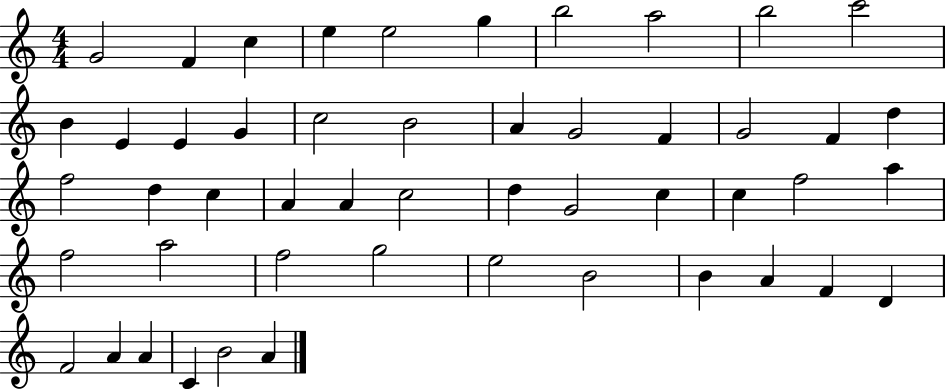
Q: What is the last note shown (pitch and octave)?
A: A4